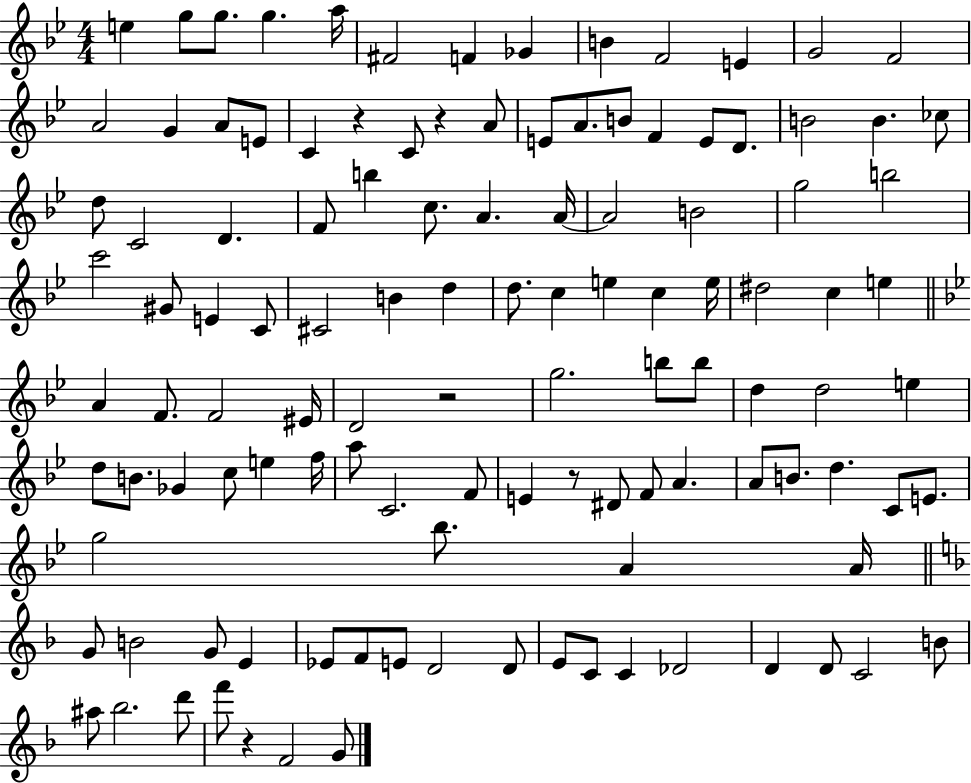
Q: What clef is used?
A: treble